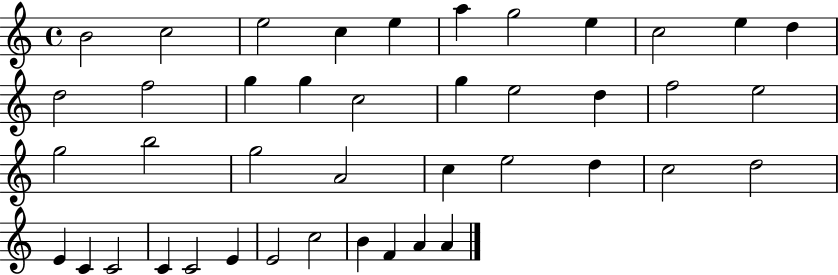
{
  \clef treble
  \time 4/4
  \defaultTimeSignature
  \key c \major
  b'2 c''2 | e''2 c''4 e''4 | a''4 g''2 e''4 | c''2 e''4 d''4 | \break d''2 f''2 | g''4 g''4 c''2 | g''4 e''2 d''4 | f''2 e''2 | \break g''2 b''2 | g''2 a'2 | c''4 e''2 d''4 | c''2 d''2 | \break e'4 c'4 c'2 | c'4 c'2 e'4 | e'2 c''2 | b'4 f'4 a'4 a'4 | \break \bar "|."
}